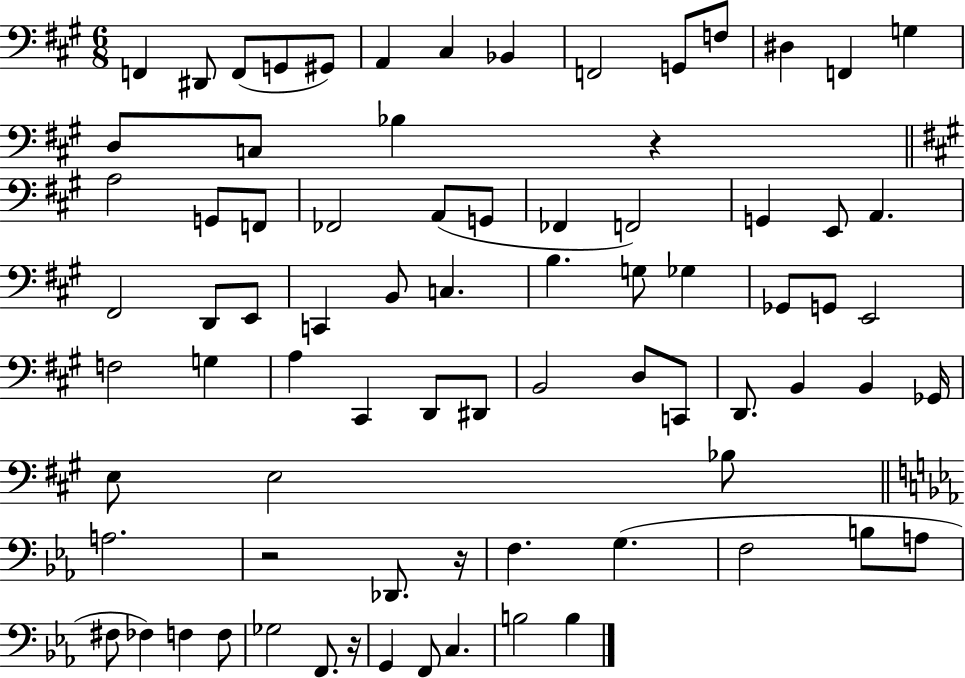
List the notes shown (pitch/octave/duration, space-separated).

F2/q D#2/e F2/e G2/e G#2/e A2/q C#3/q Bb2/q F2/h G2/e F3/e D#3/q F2/q G3/q D3/e C3/e Bb3/q R/q A3/h G2/e F2/e Fb2/h A2/e G2/e Fb2/q F2/h G2/q E2/e A2/q. F#2/h D2/e E2/e C2/q B2/e C3/q. B3/q. G3/e Gb3/q Gb2/e G2/e E2/h F3/h G3/q A3/q C#2/q D2/e D#2/e B2/h D3/e C2/e D2/e. B2/q B2/q Gb2/s E3/e E3/h Bb3/e A3/h. R/h Db2/e. R/s F3/q. G3/q. F3/h B3/e A3/e F#3/e Fb3/q F3/q F3/e Gb3/h F2/e. R/s G2/q F2/e C3/q. B3/h B3/q